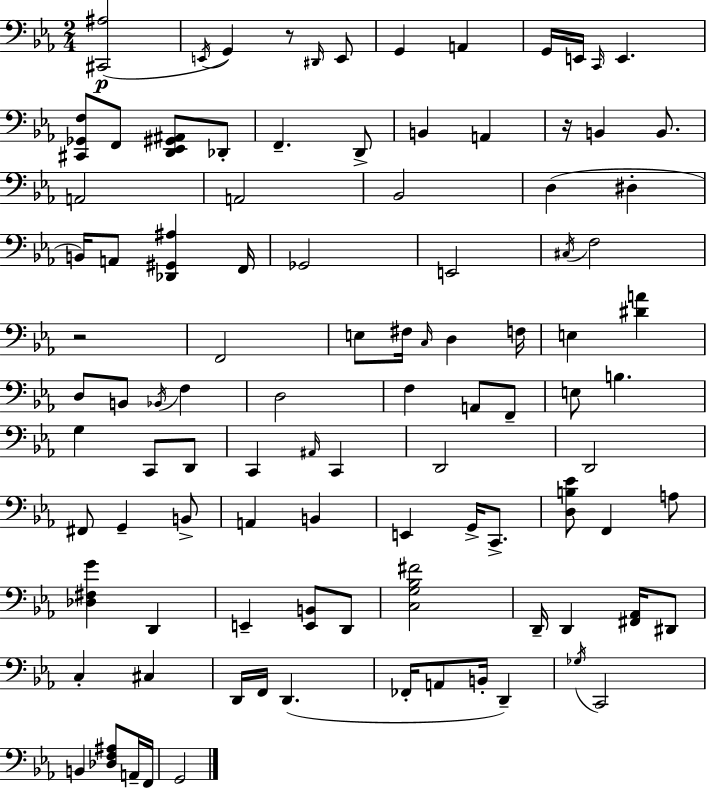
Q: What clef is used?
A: bass